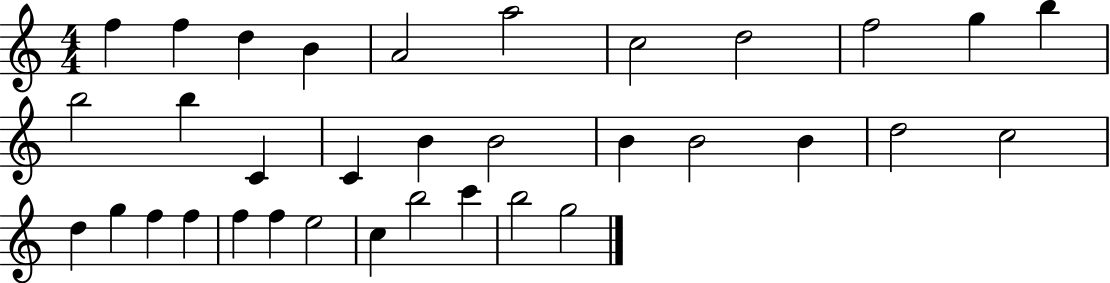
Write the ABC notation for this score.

X:1
T:
M:4/4
L:1/8
K:C
f2 f2 d2 B2 | A4 a4 | c4 d4 | f4 g2 b2 |
b4 b2 C2 | C2 B2 B4 | B2 B4 B2 | d4 c4 |
d2 g2 f2 f2 | f2 f2 e4 | c2 b4 c'2 | b4 g4 |]